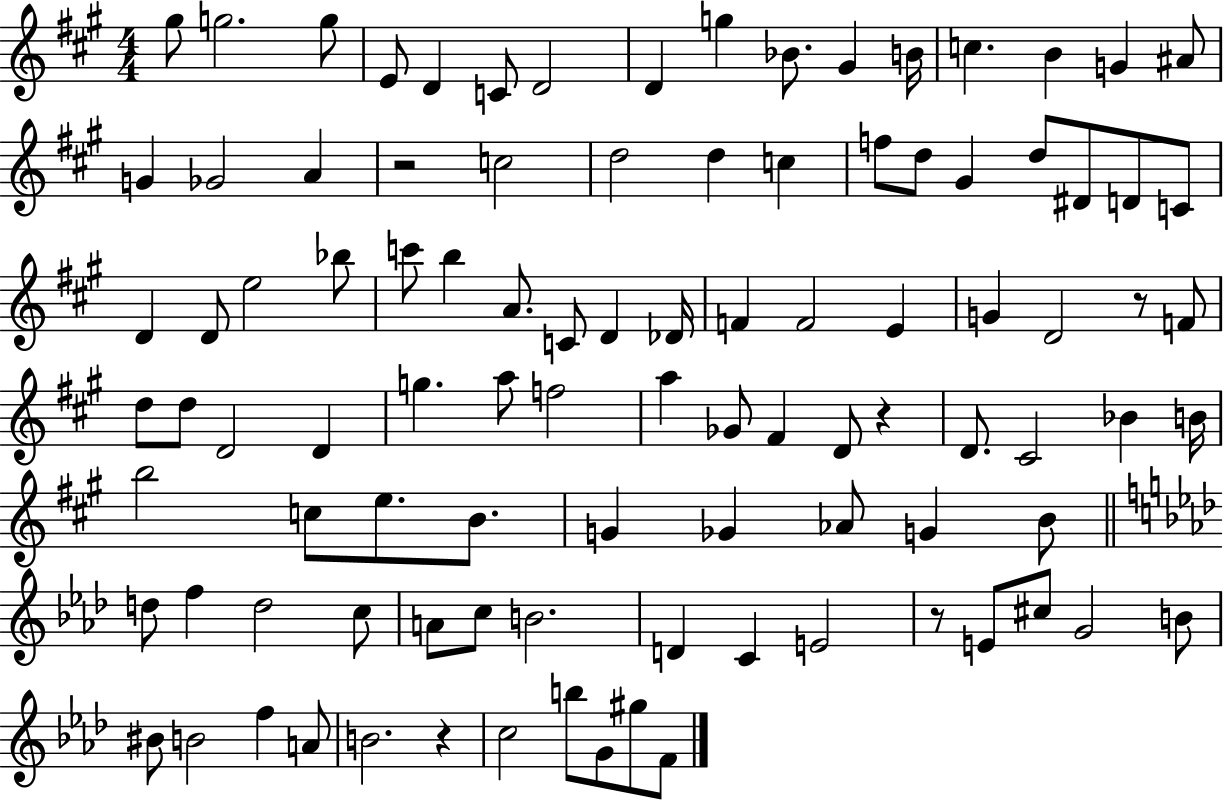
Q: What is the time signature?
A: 4/4